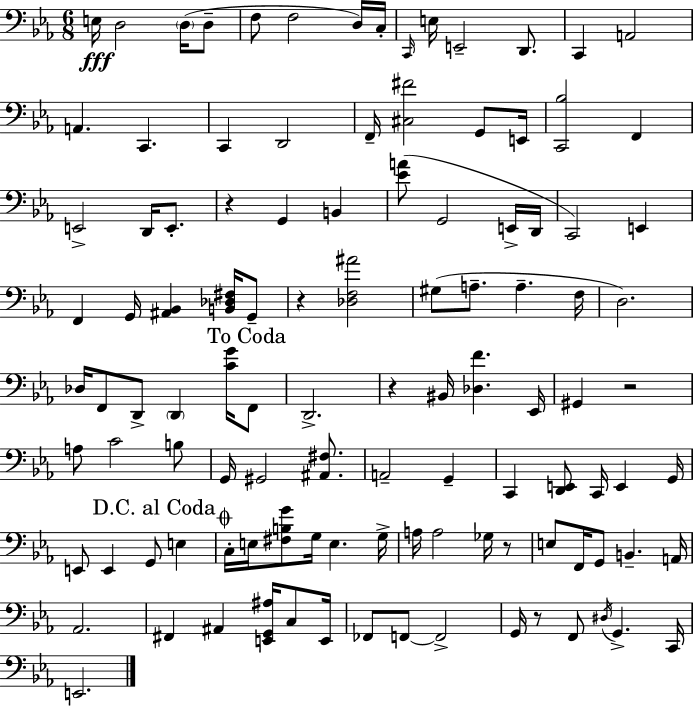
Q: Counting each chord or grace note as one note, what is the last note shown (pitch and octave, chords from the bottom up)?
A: E2